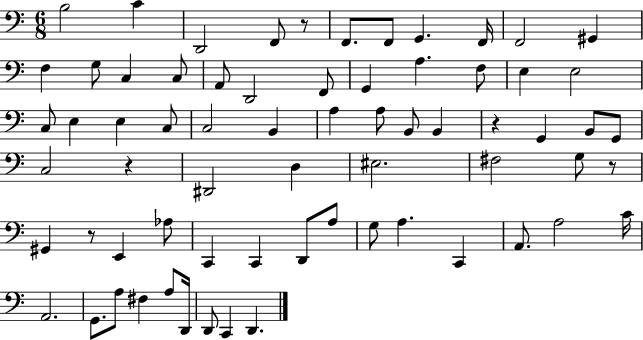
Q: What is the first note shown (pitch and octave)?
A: B3